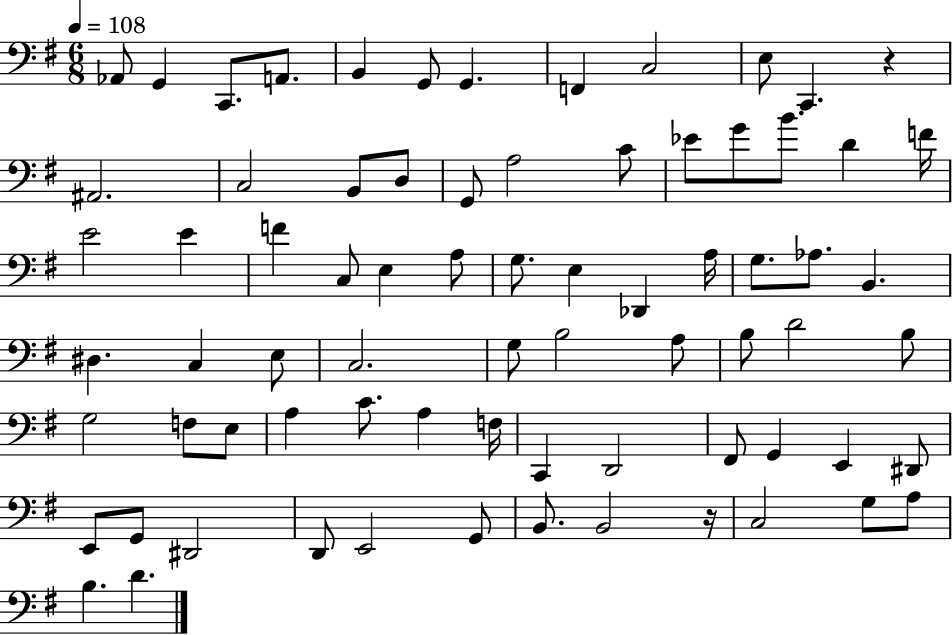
Ab2/e G2/q C2/e. A2/e. B2/q G2/e G2/q. F2/q C3/h E3/e C2/q. R/q A#2/h. C3/h B2/e D3/e G2/e A3/h C4/e Eb4/e G4/e B4/e. D4/q F4/s E4/h E4/q F4/q C3/e E3/q A3/e G3/e. E3/q Db2/q A3/s G3/e. Ab3/e. B2/q. D#3/q. C3/q E3/e C3/h. G3/e B3/h A3/e B3/e D4/h B3/e G3/h F3/e E3/e A3/q C4/e. A3/q F3/s C2/q D2/h F#2/e G2/q E2/q D#2/e E2/e G2/e D#2/h D2/e E2/h G2/e B2/e. B2/h R/s C3/h G3/e A3/e B3/q. D4/q.